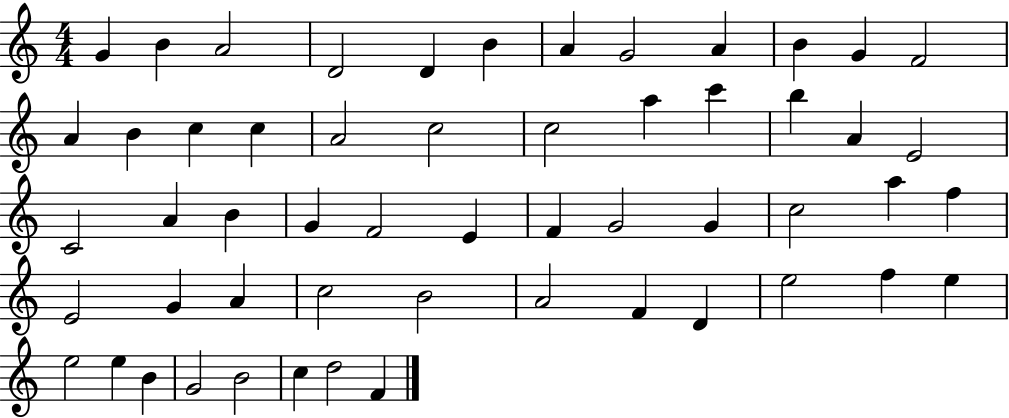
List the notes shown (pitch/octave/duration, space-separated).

G4/q B4/q A4/h D4/h D4/q B4/q A4/q G4/h A4/q B4/q G4/q F4/h A4/q B4/q C5/q C5/q A4/h C5/h C5/h A5/q C6/q B5/q A4/q E4/h C4/h A4/q B4/q G4/q F4/h E4/q F4/q G4/h G4/q C5/h A5/q F5/q E4/h G4/q A4/q C5/h B4/h A4/h F4/q D4/q E5/h F5/q E5/q E5/h E5/q B4/q G4/h B4/h C5/q D5/h F4/q